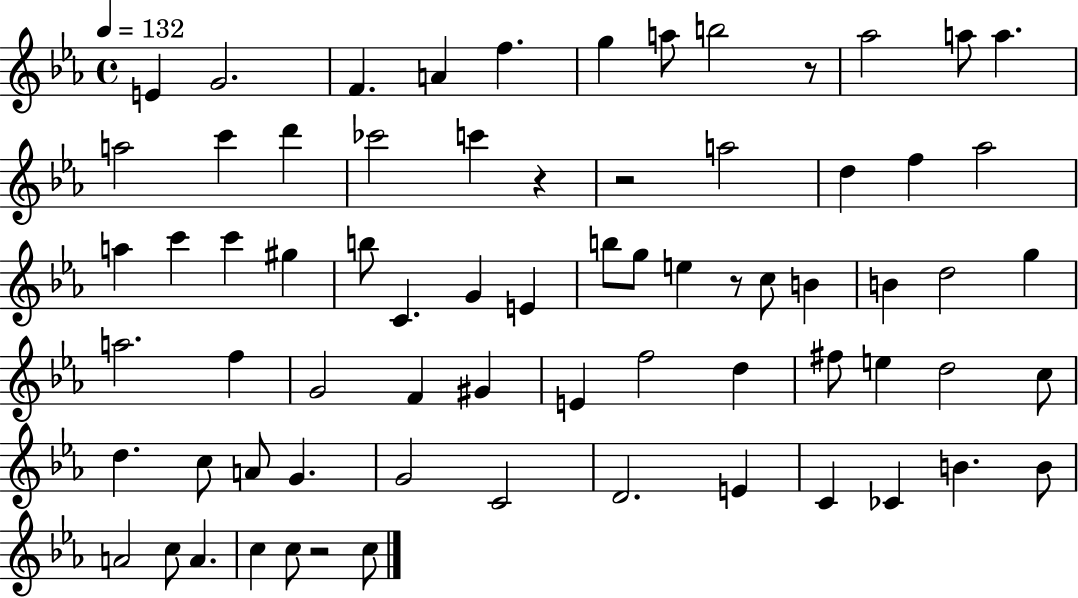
{
  \clef treble
  \time 4/4
  \defaultTimeSignature
  \key ees \major
  \tempo 4 = 132
  e'4 g'2. | f'4. a'4 f''4. | g''4 a''8 b''2 r8 | aes''2 a''8 a''4. | \break a''2 c'''4 d'''4 | ces'''2 c'''4 r4 | r2 a''2 | d''4 f''4 aes''2 | \break a''4 c'''4 c'''4 gis''4 | b''8 c'4. g'4 e'4 | b''8 g''8 e''4 r8 c''8 b'4 | b'4 d''2 g''4 | \break a''2. f''4 | g'2 f'4 gis'4 | e'4 f''2 d''4 | fis''8 e''4 d''2 c''8 | \break d''4. c''8 a'8 g'4. | g'2 c'2 | d'2. e'4 | c'4 ces'4 b'4. b'8 | \break a'2 c''8 a'4. | c''4 c''8 r2 c''8 | \bar "|."
}